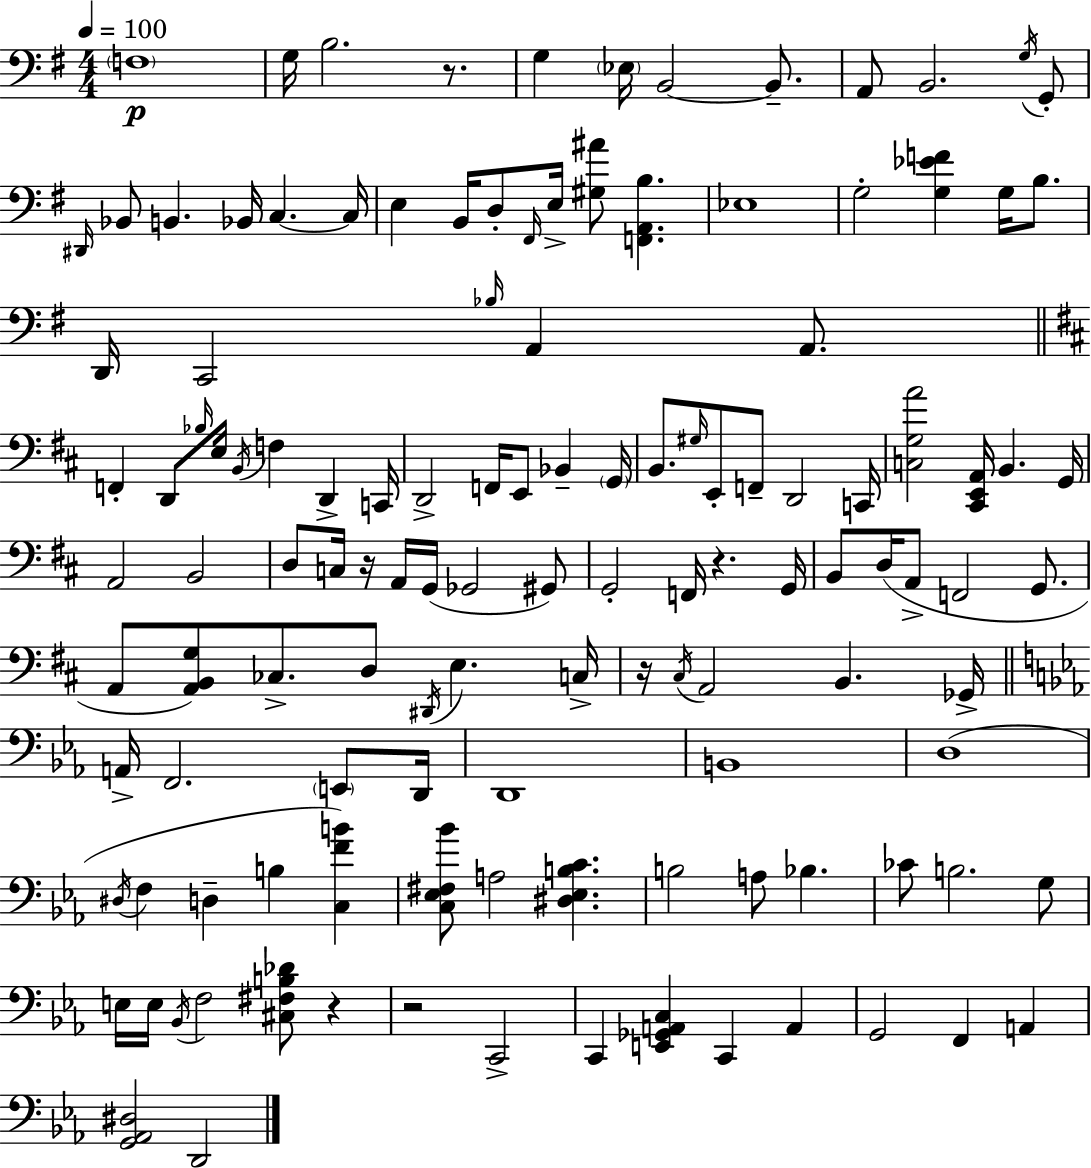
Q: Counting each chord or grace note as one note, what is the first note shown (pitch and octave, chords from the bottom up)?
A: F3